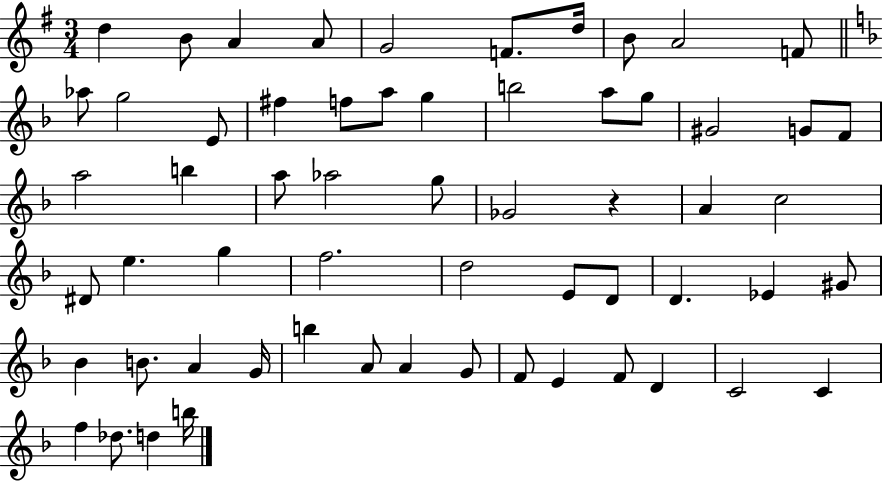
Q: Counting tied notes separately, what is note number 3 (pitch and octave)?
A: A4